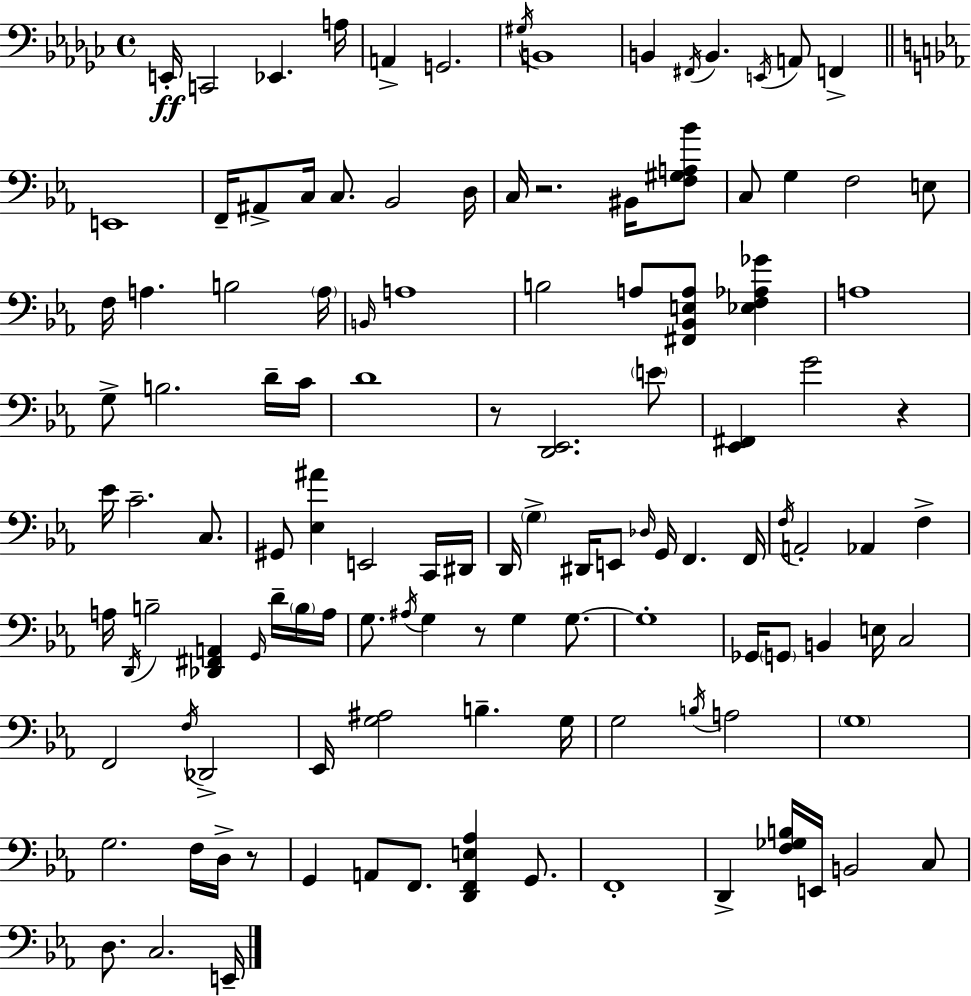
E2/s C2/h Eb2/q. A3/s A2/q G2/h. {G#3/s} B2/w B2/q {F#2/s} B2/q. {E2/s} A2/e F2/q E2/w F2/s A#2/e C3/s C3/e. Bb2/h D3/s C3/s R/h. B#2/s [F3,G#3,A3,Bb4]/e C3/e G3/q F3/h E3/e F3/s A3/q. B3/h A3/s {B2/s} A3/w B3/h A3/e [F#2,Bb2,E3,A3]/e [Eb3,F3,Ab3,Gb4]/q A3/w G3/e B3/h. D4/s C4/s D4/w R/e [D2,Eb2]/h. E4/e [Eb2,F#2]/q G4/h R/q Eb4/s C4/h. C3/e. G#2/e [Eb3,A#4]/q E2/h C2/s D#2/s D2/s G3/q D#2/s E2/e {Db3/s} G2/s F2/q. F2/s {F3/s} A2/h Ab2/q F3/q A3/s {D2/s} B3/h [Db2,F#2,A2]/q {G2/s} D4/s B3/s A3/s G3/e. {A#3/s} G3/q R/e G3/q G3/e. G3/w Gb2/s G2/e B2/q E3/s C3/h F2/h {F3/s} Db2/h Eb2/s [G3,A#3]/h B3/q. G3/s G3/h {B3/s} A3/h G3/w G3/h. F3/s D3/s R/e G2/q A2/e F2/e. [D2,F2,E3,Ab3]/q G2/e. F2/w D2/q [F3,Gb3,B3]/s E2/s B2/h C3/e D3/e. C3/h. E2/s